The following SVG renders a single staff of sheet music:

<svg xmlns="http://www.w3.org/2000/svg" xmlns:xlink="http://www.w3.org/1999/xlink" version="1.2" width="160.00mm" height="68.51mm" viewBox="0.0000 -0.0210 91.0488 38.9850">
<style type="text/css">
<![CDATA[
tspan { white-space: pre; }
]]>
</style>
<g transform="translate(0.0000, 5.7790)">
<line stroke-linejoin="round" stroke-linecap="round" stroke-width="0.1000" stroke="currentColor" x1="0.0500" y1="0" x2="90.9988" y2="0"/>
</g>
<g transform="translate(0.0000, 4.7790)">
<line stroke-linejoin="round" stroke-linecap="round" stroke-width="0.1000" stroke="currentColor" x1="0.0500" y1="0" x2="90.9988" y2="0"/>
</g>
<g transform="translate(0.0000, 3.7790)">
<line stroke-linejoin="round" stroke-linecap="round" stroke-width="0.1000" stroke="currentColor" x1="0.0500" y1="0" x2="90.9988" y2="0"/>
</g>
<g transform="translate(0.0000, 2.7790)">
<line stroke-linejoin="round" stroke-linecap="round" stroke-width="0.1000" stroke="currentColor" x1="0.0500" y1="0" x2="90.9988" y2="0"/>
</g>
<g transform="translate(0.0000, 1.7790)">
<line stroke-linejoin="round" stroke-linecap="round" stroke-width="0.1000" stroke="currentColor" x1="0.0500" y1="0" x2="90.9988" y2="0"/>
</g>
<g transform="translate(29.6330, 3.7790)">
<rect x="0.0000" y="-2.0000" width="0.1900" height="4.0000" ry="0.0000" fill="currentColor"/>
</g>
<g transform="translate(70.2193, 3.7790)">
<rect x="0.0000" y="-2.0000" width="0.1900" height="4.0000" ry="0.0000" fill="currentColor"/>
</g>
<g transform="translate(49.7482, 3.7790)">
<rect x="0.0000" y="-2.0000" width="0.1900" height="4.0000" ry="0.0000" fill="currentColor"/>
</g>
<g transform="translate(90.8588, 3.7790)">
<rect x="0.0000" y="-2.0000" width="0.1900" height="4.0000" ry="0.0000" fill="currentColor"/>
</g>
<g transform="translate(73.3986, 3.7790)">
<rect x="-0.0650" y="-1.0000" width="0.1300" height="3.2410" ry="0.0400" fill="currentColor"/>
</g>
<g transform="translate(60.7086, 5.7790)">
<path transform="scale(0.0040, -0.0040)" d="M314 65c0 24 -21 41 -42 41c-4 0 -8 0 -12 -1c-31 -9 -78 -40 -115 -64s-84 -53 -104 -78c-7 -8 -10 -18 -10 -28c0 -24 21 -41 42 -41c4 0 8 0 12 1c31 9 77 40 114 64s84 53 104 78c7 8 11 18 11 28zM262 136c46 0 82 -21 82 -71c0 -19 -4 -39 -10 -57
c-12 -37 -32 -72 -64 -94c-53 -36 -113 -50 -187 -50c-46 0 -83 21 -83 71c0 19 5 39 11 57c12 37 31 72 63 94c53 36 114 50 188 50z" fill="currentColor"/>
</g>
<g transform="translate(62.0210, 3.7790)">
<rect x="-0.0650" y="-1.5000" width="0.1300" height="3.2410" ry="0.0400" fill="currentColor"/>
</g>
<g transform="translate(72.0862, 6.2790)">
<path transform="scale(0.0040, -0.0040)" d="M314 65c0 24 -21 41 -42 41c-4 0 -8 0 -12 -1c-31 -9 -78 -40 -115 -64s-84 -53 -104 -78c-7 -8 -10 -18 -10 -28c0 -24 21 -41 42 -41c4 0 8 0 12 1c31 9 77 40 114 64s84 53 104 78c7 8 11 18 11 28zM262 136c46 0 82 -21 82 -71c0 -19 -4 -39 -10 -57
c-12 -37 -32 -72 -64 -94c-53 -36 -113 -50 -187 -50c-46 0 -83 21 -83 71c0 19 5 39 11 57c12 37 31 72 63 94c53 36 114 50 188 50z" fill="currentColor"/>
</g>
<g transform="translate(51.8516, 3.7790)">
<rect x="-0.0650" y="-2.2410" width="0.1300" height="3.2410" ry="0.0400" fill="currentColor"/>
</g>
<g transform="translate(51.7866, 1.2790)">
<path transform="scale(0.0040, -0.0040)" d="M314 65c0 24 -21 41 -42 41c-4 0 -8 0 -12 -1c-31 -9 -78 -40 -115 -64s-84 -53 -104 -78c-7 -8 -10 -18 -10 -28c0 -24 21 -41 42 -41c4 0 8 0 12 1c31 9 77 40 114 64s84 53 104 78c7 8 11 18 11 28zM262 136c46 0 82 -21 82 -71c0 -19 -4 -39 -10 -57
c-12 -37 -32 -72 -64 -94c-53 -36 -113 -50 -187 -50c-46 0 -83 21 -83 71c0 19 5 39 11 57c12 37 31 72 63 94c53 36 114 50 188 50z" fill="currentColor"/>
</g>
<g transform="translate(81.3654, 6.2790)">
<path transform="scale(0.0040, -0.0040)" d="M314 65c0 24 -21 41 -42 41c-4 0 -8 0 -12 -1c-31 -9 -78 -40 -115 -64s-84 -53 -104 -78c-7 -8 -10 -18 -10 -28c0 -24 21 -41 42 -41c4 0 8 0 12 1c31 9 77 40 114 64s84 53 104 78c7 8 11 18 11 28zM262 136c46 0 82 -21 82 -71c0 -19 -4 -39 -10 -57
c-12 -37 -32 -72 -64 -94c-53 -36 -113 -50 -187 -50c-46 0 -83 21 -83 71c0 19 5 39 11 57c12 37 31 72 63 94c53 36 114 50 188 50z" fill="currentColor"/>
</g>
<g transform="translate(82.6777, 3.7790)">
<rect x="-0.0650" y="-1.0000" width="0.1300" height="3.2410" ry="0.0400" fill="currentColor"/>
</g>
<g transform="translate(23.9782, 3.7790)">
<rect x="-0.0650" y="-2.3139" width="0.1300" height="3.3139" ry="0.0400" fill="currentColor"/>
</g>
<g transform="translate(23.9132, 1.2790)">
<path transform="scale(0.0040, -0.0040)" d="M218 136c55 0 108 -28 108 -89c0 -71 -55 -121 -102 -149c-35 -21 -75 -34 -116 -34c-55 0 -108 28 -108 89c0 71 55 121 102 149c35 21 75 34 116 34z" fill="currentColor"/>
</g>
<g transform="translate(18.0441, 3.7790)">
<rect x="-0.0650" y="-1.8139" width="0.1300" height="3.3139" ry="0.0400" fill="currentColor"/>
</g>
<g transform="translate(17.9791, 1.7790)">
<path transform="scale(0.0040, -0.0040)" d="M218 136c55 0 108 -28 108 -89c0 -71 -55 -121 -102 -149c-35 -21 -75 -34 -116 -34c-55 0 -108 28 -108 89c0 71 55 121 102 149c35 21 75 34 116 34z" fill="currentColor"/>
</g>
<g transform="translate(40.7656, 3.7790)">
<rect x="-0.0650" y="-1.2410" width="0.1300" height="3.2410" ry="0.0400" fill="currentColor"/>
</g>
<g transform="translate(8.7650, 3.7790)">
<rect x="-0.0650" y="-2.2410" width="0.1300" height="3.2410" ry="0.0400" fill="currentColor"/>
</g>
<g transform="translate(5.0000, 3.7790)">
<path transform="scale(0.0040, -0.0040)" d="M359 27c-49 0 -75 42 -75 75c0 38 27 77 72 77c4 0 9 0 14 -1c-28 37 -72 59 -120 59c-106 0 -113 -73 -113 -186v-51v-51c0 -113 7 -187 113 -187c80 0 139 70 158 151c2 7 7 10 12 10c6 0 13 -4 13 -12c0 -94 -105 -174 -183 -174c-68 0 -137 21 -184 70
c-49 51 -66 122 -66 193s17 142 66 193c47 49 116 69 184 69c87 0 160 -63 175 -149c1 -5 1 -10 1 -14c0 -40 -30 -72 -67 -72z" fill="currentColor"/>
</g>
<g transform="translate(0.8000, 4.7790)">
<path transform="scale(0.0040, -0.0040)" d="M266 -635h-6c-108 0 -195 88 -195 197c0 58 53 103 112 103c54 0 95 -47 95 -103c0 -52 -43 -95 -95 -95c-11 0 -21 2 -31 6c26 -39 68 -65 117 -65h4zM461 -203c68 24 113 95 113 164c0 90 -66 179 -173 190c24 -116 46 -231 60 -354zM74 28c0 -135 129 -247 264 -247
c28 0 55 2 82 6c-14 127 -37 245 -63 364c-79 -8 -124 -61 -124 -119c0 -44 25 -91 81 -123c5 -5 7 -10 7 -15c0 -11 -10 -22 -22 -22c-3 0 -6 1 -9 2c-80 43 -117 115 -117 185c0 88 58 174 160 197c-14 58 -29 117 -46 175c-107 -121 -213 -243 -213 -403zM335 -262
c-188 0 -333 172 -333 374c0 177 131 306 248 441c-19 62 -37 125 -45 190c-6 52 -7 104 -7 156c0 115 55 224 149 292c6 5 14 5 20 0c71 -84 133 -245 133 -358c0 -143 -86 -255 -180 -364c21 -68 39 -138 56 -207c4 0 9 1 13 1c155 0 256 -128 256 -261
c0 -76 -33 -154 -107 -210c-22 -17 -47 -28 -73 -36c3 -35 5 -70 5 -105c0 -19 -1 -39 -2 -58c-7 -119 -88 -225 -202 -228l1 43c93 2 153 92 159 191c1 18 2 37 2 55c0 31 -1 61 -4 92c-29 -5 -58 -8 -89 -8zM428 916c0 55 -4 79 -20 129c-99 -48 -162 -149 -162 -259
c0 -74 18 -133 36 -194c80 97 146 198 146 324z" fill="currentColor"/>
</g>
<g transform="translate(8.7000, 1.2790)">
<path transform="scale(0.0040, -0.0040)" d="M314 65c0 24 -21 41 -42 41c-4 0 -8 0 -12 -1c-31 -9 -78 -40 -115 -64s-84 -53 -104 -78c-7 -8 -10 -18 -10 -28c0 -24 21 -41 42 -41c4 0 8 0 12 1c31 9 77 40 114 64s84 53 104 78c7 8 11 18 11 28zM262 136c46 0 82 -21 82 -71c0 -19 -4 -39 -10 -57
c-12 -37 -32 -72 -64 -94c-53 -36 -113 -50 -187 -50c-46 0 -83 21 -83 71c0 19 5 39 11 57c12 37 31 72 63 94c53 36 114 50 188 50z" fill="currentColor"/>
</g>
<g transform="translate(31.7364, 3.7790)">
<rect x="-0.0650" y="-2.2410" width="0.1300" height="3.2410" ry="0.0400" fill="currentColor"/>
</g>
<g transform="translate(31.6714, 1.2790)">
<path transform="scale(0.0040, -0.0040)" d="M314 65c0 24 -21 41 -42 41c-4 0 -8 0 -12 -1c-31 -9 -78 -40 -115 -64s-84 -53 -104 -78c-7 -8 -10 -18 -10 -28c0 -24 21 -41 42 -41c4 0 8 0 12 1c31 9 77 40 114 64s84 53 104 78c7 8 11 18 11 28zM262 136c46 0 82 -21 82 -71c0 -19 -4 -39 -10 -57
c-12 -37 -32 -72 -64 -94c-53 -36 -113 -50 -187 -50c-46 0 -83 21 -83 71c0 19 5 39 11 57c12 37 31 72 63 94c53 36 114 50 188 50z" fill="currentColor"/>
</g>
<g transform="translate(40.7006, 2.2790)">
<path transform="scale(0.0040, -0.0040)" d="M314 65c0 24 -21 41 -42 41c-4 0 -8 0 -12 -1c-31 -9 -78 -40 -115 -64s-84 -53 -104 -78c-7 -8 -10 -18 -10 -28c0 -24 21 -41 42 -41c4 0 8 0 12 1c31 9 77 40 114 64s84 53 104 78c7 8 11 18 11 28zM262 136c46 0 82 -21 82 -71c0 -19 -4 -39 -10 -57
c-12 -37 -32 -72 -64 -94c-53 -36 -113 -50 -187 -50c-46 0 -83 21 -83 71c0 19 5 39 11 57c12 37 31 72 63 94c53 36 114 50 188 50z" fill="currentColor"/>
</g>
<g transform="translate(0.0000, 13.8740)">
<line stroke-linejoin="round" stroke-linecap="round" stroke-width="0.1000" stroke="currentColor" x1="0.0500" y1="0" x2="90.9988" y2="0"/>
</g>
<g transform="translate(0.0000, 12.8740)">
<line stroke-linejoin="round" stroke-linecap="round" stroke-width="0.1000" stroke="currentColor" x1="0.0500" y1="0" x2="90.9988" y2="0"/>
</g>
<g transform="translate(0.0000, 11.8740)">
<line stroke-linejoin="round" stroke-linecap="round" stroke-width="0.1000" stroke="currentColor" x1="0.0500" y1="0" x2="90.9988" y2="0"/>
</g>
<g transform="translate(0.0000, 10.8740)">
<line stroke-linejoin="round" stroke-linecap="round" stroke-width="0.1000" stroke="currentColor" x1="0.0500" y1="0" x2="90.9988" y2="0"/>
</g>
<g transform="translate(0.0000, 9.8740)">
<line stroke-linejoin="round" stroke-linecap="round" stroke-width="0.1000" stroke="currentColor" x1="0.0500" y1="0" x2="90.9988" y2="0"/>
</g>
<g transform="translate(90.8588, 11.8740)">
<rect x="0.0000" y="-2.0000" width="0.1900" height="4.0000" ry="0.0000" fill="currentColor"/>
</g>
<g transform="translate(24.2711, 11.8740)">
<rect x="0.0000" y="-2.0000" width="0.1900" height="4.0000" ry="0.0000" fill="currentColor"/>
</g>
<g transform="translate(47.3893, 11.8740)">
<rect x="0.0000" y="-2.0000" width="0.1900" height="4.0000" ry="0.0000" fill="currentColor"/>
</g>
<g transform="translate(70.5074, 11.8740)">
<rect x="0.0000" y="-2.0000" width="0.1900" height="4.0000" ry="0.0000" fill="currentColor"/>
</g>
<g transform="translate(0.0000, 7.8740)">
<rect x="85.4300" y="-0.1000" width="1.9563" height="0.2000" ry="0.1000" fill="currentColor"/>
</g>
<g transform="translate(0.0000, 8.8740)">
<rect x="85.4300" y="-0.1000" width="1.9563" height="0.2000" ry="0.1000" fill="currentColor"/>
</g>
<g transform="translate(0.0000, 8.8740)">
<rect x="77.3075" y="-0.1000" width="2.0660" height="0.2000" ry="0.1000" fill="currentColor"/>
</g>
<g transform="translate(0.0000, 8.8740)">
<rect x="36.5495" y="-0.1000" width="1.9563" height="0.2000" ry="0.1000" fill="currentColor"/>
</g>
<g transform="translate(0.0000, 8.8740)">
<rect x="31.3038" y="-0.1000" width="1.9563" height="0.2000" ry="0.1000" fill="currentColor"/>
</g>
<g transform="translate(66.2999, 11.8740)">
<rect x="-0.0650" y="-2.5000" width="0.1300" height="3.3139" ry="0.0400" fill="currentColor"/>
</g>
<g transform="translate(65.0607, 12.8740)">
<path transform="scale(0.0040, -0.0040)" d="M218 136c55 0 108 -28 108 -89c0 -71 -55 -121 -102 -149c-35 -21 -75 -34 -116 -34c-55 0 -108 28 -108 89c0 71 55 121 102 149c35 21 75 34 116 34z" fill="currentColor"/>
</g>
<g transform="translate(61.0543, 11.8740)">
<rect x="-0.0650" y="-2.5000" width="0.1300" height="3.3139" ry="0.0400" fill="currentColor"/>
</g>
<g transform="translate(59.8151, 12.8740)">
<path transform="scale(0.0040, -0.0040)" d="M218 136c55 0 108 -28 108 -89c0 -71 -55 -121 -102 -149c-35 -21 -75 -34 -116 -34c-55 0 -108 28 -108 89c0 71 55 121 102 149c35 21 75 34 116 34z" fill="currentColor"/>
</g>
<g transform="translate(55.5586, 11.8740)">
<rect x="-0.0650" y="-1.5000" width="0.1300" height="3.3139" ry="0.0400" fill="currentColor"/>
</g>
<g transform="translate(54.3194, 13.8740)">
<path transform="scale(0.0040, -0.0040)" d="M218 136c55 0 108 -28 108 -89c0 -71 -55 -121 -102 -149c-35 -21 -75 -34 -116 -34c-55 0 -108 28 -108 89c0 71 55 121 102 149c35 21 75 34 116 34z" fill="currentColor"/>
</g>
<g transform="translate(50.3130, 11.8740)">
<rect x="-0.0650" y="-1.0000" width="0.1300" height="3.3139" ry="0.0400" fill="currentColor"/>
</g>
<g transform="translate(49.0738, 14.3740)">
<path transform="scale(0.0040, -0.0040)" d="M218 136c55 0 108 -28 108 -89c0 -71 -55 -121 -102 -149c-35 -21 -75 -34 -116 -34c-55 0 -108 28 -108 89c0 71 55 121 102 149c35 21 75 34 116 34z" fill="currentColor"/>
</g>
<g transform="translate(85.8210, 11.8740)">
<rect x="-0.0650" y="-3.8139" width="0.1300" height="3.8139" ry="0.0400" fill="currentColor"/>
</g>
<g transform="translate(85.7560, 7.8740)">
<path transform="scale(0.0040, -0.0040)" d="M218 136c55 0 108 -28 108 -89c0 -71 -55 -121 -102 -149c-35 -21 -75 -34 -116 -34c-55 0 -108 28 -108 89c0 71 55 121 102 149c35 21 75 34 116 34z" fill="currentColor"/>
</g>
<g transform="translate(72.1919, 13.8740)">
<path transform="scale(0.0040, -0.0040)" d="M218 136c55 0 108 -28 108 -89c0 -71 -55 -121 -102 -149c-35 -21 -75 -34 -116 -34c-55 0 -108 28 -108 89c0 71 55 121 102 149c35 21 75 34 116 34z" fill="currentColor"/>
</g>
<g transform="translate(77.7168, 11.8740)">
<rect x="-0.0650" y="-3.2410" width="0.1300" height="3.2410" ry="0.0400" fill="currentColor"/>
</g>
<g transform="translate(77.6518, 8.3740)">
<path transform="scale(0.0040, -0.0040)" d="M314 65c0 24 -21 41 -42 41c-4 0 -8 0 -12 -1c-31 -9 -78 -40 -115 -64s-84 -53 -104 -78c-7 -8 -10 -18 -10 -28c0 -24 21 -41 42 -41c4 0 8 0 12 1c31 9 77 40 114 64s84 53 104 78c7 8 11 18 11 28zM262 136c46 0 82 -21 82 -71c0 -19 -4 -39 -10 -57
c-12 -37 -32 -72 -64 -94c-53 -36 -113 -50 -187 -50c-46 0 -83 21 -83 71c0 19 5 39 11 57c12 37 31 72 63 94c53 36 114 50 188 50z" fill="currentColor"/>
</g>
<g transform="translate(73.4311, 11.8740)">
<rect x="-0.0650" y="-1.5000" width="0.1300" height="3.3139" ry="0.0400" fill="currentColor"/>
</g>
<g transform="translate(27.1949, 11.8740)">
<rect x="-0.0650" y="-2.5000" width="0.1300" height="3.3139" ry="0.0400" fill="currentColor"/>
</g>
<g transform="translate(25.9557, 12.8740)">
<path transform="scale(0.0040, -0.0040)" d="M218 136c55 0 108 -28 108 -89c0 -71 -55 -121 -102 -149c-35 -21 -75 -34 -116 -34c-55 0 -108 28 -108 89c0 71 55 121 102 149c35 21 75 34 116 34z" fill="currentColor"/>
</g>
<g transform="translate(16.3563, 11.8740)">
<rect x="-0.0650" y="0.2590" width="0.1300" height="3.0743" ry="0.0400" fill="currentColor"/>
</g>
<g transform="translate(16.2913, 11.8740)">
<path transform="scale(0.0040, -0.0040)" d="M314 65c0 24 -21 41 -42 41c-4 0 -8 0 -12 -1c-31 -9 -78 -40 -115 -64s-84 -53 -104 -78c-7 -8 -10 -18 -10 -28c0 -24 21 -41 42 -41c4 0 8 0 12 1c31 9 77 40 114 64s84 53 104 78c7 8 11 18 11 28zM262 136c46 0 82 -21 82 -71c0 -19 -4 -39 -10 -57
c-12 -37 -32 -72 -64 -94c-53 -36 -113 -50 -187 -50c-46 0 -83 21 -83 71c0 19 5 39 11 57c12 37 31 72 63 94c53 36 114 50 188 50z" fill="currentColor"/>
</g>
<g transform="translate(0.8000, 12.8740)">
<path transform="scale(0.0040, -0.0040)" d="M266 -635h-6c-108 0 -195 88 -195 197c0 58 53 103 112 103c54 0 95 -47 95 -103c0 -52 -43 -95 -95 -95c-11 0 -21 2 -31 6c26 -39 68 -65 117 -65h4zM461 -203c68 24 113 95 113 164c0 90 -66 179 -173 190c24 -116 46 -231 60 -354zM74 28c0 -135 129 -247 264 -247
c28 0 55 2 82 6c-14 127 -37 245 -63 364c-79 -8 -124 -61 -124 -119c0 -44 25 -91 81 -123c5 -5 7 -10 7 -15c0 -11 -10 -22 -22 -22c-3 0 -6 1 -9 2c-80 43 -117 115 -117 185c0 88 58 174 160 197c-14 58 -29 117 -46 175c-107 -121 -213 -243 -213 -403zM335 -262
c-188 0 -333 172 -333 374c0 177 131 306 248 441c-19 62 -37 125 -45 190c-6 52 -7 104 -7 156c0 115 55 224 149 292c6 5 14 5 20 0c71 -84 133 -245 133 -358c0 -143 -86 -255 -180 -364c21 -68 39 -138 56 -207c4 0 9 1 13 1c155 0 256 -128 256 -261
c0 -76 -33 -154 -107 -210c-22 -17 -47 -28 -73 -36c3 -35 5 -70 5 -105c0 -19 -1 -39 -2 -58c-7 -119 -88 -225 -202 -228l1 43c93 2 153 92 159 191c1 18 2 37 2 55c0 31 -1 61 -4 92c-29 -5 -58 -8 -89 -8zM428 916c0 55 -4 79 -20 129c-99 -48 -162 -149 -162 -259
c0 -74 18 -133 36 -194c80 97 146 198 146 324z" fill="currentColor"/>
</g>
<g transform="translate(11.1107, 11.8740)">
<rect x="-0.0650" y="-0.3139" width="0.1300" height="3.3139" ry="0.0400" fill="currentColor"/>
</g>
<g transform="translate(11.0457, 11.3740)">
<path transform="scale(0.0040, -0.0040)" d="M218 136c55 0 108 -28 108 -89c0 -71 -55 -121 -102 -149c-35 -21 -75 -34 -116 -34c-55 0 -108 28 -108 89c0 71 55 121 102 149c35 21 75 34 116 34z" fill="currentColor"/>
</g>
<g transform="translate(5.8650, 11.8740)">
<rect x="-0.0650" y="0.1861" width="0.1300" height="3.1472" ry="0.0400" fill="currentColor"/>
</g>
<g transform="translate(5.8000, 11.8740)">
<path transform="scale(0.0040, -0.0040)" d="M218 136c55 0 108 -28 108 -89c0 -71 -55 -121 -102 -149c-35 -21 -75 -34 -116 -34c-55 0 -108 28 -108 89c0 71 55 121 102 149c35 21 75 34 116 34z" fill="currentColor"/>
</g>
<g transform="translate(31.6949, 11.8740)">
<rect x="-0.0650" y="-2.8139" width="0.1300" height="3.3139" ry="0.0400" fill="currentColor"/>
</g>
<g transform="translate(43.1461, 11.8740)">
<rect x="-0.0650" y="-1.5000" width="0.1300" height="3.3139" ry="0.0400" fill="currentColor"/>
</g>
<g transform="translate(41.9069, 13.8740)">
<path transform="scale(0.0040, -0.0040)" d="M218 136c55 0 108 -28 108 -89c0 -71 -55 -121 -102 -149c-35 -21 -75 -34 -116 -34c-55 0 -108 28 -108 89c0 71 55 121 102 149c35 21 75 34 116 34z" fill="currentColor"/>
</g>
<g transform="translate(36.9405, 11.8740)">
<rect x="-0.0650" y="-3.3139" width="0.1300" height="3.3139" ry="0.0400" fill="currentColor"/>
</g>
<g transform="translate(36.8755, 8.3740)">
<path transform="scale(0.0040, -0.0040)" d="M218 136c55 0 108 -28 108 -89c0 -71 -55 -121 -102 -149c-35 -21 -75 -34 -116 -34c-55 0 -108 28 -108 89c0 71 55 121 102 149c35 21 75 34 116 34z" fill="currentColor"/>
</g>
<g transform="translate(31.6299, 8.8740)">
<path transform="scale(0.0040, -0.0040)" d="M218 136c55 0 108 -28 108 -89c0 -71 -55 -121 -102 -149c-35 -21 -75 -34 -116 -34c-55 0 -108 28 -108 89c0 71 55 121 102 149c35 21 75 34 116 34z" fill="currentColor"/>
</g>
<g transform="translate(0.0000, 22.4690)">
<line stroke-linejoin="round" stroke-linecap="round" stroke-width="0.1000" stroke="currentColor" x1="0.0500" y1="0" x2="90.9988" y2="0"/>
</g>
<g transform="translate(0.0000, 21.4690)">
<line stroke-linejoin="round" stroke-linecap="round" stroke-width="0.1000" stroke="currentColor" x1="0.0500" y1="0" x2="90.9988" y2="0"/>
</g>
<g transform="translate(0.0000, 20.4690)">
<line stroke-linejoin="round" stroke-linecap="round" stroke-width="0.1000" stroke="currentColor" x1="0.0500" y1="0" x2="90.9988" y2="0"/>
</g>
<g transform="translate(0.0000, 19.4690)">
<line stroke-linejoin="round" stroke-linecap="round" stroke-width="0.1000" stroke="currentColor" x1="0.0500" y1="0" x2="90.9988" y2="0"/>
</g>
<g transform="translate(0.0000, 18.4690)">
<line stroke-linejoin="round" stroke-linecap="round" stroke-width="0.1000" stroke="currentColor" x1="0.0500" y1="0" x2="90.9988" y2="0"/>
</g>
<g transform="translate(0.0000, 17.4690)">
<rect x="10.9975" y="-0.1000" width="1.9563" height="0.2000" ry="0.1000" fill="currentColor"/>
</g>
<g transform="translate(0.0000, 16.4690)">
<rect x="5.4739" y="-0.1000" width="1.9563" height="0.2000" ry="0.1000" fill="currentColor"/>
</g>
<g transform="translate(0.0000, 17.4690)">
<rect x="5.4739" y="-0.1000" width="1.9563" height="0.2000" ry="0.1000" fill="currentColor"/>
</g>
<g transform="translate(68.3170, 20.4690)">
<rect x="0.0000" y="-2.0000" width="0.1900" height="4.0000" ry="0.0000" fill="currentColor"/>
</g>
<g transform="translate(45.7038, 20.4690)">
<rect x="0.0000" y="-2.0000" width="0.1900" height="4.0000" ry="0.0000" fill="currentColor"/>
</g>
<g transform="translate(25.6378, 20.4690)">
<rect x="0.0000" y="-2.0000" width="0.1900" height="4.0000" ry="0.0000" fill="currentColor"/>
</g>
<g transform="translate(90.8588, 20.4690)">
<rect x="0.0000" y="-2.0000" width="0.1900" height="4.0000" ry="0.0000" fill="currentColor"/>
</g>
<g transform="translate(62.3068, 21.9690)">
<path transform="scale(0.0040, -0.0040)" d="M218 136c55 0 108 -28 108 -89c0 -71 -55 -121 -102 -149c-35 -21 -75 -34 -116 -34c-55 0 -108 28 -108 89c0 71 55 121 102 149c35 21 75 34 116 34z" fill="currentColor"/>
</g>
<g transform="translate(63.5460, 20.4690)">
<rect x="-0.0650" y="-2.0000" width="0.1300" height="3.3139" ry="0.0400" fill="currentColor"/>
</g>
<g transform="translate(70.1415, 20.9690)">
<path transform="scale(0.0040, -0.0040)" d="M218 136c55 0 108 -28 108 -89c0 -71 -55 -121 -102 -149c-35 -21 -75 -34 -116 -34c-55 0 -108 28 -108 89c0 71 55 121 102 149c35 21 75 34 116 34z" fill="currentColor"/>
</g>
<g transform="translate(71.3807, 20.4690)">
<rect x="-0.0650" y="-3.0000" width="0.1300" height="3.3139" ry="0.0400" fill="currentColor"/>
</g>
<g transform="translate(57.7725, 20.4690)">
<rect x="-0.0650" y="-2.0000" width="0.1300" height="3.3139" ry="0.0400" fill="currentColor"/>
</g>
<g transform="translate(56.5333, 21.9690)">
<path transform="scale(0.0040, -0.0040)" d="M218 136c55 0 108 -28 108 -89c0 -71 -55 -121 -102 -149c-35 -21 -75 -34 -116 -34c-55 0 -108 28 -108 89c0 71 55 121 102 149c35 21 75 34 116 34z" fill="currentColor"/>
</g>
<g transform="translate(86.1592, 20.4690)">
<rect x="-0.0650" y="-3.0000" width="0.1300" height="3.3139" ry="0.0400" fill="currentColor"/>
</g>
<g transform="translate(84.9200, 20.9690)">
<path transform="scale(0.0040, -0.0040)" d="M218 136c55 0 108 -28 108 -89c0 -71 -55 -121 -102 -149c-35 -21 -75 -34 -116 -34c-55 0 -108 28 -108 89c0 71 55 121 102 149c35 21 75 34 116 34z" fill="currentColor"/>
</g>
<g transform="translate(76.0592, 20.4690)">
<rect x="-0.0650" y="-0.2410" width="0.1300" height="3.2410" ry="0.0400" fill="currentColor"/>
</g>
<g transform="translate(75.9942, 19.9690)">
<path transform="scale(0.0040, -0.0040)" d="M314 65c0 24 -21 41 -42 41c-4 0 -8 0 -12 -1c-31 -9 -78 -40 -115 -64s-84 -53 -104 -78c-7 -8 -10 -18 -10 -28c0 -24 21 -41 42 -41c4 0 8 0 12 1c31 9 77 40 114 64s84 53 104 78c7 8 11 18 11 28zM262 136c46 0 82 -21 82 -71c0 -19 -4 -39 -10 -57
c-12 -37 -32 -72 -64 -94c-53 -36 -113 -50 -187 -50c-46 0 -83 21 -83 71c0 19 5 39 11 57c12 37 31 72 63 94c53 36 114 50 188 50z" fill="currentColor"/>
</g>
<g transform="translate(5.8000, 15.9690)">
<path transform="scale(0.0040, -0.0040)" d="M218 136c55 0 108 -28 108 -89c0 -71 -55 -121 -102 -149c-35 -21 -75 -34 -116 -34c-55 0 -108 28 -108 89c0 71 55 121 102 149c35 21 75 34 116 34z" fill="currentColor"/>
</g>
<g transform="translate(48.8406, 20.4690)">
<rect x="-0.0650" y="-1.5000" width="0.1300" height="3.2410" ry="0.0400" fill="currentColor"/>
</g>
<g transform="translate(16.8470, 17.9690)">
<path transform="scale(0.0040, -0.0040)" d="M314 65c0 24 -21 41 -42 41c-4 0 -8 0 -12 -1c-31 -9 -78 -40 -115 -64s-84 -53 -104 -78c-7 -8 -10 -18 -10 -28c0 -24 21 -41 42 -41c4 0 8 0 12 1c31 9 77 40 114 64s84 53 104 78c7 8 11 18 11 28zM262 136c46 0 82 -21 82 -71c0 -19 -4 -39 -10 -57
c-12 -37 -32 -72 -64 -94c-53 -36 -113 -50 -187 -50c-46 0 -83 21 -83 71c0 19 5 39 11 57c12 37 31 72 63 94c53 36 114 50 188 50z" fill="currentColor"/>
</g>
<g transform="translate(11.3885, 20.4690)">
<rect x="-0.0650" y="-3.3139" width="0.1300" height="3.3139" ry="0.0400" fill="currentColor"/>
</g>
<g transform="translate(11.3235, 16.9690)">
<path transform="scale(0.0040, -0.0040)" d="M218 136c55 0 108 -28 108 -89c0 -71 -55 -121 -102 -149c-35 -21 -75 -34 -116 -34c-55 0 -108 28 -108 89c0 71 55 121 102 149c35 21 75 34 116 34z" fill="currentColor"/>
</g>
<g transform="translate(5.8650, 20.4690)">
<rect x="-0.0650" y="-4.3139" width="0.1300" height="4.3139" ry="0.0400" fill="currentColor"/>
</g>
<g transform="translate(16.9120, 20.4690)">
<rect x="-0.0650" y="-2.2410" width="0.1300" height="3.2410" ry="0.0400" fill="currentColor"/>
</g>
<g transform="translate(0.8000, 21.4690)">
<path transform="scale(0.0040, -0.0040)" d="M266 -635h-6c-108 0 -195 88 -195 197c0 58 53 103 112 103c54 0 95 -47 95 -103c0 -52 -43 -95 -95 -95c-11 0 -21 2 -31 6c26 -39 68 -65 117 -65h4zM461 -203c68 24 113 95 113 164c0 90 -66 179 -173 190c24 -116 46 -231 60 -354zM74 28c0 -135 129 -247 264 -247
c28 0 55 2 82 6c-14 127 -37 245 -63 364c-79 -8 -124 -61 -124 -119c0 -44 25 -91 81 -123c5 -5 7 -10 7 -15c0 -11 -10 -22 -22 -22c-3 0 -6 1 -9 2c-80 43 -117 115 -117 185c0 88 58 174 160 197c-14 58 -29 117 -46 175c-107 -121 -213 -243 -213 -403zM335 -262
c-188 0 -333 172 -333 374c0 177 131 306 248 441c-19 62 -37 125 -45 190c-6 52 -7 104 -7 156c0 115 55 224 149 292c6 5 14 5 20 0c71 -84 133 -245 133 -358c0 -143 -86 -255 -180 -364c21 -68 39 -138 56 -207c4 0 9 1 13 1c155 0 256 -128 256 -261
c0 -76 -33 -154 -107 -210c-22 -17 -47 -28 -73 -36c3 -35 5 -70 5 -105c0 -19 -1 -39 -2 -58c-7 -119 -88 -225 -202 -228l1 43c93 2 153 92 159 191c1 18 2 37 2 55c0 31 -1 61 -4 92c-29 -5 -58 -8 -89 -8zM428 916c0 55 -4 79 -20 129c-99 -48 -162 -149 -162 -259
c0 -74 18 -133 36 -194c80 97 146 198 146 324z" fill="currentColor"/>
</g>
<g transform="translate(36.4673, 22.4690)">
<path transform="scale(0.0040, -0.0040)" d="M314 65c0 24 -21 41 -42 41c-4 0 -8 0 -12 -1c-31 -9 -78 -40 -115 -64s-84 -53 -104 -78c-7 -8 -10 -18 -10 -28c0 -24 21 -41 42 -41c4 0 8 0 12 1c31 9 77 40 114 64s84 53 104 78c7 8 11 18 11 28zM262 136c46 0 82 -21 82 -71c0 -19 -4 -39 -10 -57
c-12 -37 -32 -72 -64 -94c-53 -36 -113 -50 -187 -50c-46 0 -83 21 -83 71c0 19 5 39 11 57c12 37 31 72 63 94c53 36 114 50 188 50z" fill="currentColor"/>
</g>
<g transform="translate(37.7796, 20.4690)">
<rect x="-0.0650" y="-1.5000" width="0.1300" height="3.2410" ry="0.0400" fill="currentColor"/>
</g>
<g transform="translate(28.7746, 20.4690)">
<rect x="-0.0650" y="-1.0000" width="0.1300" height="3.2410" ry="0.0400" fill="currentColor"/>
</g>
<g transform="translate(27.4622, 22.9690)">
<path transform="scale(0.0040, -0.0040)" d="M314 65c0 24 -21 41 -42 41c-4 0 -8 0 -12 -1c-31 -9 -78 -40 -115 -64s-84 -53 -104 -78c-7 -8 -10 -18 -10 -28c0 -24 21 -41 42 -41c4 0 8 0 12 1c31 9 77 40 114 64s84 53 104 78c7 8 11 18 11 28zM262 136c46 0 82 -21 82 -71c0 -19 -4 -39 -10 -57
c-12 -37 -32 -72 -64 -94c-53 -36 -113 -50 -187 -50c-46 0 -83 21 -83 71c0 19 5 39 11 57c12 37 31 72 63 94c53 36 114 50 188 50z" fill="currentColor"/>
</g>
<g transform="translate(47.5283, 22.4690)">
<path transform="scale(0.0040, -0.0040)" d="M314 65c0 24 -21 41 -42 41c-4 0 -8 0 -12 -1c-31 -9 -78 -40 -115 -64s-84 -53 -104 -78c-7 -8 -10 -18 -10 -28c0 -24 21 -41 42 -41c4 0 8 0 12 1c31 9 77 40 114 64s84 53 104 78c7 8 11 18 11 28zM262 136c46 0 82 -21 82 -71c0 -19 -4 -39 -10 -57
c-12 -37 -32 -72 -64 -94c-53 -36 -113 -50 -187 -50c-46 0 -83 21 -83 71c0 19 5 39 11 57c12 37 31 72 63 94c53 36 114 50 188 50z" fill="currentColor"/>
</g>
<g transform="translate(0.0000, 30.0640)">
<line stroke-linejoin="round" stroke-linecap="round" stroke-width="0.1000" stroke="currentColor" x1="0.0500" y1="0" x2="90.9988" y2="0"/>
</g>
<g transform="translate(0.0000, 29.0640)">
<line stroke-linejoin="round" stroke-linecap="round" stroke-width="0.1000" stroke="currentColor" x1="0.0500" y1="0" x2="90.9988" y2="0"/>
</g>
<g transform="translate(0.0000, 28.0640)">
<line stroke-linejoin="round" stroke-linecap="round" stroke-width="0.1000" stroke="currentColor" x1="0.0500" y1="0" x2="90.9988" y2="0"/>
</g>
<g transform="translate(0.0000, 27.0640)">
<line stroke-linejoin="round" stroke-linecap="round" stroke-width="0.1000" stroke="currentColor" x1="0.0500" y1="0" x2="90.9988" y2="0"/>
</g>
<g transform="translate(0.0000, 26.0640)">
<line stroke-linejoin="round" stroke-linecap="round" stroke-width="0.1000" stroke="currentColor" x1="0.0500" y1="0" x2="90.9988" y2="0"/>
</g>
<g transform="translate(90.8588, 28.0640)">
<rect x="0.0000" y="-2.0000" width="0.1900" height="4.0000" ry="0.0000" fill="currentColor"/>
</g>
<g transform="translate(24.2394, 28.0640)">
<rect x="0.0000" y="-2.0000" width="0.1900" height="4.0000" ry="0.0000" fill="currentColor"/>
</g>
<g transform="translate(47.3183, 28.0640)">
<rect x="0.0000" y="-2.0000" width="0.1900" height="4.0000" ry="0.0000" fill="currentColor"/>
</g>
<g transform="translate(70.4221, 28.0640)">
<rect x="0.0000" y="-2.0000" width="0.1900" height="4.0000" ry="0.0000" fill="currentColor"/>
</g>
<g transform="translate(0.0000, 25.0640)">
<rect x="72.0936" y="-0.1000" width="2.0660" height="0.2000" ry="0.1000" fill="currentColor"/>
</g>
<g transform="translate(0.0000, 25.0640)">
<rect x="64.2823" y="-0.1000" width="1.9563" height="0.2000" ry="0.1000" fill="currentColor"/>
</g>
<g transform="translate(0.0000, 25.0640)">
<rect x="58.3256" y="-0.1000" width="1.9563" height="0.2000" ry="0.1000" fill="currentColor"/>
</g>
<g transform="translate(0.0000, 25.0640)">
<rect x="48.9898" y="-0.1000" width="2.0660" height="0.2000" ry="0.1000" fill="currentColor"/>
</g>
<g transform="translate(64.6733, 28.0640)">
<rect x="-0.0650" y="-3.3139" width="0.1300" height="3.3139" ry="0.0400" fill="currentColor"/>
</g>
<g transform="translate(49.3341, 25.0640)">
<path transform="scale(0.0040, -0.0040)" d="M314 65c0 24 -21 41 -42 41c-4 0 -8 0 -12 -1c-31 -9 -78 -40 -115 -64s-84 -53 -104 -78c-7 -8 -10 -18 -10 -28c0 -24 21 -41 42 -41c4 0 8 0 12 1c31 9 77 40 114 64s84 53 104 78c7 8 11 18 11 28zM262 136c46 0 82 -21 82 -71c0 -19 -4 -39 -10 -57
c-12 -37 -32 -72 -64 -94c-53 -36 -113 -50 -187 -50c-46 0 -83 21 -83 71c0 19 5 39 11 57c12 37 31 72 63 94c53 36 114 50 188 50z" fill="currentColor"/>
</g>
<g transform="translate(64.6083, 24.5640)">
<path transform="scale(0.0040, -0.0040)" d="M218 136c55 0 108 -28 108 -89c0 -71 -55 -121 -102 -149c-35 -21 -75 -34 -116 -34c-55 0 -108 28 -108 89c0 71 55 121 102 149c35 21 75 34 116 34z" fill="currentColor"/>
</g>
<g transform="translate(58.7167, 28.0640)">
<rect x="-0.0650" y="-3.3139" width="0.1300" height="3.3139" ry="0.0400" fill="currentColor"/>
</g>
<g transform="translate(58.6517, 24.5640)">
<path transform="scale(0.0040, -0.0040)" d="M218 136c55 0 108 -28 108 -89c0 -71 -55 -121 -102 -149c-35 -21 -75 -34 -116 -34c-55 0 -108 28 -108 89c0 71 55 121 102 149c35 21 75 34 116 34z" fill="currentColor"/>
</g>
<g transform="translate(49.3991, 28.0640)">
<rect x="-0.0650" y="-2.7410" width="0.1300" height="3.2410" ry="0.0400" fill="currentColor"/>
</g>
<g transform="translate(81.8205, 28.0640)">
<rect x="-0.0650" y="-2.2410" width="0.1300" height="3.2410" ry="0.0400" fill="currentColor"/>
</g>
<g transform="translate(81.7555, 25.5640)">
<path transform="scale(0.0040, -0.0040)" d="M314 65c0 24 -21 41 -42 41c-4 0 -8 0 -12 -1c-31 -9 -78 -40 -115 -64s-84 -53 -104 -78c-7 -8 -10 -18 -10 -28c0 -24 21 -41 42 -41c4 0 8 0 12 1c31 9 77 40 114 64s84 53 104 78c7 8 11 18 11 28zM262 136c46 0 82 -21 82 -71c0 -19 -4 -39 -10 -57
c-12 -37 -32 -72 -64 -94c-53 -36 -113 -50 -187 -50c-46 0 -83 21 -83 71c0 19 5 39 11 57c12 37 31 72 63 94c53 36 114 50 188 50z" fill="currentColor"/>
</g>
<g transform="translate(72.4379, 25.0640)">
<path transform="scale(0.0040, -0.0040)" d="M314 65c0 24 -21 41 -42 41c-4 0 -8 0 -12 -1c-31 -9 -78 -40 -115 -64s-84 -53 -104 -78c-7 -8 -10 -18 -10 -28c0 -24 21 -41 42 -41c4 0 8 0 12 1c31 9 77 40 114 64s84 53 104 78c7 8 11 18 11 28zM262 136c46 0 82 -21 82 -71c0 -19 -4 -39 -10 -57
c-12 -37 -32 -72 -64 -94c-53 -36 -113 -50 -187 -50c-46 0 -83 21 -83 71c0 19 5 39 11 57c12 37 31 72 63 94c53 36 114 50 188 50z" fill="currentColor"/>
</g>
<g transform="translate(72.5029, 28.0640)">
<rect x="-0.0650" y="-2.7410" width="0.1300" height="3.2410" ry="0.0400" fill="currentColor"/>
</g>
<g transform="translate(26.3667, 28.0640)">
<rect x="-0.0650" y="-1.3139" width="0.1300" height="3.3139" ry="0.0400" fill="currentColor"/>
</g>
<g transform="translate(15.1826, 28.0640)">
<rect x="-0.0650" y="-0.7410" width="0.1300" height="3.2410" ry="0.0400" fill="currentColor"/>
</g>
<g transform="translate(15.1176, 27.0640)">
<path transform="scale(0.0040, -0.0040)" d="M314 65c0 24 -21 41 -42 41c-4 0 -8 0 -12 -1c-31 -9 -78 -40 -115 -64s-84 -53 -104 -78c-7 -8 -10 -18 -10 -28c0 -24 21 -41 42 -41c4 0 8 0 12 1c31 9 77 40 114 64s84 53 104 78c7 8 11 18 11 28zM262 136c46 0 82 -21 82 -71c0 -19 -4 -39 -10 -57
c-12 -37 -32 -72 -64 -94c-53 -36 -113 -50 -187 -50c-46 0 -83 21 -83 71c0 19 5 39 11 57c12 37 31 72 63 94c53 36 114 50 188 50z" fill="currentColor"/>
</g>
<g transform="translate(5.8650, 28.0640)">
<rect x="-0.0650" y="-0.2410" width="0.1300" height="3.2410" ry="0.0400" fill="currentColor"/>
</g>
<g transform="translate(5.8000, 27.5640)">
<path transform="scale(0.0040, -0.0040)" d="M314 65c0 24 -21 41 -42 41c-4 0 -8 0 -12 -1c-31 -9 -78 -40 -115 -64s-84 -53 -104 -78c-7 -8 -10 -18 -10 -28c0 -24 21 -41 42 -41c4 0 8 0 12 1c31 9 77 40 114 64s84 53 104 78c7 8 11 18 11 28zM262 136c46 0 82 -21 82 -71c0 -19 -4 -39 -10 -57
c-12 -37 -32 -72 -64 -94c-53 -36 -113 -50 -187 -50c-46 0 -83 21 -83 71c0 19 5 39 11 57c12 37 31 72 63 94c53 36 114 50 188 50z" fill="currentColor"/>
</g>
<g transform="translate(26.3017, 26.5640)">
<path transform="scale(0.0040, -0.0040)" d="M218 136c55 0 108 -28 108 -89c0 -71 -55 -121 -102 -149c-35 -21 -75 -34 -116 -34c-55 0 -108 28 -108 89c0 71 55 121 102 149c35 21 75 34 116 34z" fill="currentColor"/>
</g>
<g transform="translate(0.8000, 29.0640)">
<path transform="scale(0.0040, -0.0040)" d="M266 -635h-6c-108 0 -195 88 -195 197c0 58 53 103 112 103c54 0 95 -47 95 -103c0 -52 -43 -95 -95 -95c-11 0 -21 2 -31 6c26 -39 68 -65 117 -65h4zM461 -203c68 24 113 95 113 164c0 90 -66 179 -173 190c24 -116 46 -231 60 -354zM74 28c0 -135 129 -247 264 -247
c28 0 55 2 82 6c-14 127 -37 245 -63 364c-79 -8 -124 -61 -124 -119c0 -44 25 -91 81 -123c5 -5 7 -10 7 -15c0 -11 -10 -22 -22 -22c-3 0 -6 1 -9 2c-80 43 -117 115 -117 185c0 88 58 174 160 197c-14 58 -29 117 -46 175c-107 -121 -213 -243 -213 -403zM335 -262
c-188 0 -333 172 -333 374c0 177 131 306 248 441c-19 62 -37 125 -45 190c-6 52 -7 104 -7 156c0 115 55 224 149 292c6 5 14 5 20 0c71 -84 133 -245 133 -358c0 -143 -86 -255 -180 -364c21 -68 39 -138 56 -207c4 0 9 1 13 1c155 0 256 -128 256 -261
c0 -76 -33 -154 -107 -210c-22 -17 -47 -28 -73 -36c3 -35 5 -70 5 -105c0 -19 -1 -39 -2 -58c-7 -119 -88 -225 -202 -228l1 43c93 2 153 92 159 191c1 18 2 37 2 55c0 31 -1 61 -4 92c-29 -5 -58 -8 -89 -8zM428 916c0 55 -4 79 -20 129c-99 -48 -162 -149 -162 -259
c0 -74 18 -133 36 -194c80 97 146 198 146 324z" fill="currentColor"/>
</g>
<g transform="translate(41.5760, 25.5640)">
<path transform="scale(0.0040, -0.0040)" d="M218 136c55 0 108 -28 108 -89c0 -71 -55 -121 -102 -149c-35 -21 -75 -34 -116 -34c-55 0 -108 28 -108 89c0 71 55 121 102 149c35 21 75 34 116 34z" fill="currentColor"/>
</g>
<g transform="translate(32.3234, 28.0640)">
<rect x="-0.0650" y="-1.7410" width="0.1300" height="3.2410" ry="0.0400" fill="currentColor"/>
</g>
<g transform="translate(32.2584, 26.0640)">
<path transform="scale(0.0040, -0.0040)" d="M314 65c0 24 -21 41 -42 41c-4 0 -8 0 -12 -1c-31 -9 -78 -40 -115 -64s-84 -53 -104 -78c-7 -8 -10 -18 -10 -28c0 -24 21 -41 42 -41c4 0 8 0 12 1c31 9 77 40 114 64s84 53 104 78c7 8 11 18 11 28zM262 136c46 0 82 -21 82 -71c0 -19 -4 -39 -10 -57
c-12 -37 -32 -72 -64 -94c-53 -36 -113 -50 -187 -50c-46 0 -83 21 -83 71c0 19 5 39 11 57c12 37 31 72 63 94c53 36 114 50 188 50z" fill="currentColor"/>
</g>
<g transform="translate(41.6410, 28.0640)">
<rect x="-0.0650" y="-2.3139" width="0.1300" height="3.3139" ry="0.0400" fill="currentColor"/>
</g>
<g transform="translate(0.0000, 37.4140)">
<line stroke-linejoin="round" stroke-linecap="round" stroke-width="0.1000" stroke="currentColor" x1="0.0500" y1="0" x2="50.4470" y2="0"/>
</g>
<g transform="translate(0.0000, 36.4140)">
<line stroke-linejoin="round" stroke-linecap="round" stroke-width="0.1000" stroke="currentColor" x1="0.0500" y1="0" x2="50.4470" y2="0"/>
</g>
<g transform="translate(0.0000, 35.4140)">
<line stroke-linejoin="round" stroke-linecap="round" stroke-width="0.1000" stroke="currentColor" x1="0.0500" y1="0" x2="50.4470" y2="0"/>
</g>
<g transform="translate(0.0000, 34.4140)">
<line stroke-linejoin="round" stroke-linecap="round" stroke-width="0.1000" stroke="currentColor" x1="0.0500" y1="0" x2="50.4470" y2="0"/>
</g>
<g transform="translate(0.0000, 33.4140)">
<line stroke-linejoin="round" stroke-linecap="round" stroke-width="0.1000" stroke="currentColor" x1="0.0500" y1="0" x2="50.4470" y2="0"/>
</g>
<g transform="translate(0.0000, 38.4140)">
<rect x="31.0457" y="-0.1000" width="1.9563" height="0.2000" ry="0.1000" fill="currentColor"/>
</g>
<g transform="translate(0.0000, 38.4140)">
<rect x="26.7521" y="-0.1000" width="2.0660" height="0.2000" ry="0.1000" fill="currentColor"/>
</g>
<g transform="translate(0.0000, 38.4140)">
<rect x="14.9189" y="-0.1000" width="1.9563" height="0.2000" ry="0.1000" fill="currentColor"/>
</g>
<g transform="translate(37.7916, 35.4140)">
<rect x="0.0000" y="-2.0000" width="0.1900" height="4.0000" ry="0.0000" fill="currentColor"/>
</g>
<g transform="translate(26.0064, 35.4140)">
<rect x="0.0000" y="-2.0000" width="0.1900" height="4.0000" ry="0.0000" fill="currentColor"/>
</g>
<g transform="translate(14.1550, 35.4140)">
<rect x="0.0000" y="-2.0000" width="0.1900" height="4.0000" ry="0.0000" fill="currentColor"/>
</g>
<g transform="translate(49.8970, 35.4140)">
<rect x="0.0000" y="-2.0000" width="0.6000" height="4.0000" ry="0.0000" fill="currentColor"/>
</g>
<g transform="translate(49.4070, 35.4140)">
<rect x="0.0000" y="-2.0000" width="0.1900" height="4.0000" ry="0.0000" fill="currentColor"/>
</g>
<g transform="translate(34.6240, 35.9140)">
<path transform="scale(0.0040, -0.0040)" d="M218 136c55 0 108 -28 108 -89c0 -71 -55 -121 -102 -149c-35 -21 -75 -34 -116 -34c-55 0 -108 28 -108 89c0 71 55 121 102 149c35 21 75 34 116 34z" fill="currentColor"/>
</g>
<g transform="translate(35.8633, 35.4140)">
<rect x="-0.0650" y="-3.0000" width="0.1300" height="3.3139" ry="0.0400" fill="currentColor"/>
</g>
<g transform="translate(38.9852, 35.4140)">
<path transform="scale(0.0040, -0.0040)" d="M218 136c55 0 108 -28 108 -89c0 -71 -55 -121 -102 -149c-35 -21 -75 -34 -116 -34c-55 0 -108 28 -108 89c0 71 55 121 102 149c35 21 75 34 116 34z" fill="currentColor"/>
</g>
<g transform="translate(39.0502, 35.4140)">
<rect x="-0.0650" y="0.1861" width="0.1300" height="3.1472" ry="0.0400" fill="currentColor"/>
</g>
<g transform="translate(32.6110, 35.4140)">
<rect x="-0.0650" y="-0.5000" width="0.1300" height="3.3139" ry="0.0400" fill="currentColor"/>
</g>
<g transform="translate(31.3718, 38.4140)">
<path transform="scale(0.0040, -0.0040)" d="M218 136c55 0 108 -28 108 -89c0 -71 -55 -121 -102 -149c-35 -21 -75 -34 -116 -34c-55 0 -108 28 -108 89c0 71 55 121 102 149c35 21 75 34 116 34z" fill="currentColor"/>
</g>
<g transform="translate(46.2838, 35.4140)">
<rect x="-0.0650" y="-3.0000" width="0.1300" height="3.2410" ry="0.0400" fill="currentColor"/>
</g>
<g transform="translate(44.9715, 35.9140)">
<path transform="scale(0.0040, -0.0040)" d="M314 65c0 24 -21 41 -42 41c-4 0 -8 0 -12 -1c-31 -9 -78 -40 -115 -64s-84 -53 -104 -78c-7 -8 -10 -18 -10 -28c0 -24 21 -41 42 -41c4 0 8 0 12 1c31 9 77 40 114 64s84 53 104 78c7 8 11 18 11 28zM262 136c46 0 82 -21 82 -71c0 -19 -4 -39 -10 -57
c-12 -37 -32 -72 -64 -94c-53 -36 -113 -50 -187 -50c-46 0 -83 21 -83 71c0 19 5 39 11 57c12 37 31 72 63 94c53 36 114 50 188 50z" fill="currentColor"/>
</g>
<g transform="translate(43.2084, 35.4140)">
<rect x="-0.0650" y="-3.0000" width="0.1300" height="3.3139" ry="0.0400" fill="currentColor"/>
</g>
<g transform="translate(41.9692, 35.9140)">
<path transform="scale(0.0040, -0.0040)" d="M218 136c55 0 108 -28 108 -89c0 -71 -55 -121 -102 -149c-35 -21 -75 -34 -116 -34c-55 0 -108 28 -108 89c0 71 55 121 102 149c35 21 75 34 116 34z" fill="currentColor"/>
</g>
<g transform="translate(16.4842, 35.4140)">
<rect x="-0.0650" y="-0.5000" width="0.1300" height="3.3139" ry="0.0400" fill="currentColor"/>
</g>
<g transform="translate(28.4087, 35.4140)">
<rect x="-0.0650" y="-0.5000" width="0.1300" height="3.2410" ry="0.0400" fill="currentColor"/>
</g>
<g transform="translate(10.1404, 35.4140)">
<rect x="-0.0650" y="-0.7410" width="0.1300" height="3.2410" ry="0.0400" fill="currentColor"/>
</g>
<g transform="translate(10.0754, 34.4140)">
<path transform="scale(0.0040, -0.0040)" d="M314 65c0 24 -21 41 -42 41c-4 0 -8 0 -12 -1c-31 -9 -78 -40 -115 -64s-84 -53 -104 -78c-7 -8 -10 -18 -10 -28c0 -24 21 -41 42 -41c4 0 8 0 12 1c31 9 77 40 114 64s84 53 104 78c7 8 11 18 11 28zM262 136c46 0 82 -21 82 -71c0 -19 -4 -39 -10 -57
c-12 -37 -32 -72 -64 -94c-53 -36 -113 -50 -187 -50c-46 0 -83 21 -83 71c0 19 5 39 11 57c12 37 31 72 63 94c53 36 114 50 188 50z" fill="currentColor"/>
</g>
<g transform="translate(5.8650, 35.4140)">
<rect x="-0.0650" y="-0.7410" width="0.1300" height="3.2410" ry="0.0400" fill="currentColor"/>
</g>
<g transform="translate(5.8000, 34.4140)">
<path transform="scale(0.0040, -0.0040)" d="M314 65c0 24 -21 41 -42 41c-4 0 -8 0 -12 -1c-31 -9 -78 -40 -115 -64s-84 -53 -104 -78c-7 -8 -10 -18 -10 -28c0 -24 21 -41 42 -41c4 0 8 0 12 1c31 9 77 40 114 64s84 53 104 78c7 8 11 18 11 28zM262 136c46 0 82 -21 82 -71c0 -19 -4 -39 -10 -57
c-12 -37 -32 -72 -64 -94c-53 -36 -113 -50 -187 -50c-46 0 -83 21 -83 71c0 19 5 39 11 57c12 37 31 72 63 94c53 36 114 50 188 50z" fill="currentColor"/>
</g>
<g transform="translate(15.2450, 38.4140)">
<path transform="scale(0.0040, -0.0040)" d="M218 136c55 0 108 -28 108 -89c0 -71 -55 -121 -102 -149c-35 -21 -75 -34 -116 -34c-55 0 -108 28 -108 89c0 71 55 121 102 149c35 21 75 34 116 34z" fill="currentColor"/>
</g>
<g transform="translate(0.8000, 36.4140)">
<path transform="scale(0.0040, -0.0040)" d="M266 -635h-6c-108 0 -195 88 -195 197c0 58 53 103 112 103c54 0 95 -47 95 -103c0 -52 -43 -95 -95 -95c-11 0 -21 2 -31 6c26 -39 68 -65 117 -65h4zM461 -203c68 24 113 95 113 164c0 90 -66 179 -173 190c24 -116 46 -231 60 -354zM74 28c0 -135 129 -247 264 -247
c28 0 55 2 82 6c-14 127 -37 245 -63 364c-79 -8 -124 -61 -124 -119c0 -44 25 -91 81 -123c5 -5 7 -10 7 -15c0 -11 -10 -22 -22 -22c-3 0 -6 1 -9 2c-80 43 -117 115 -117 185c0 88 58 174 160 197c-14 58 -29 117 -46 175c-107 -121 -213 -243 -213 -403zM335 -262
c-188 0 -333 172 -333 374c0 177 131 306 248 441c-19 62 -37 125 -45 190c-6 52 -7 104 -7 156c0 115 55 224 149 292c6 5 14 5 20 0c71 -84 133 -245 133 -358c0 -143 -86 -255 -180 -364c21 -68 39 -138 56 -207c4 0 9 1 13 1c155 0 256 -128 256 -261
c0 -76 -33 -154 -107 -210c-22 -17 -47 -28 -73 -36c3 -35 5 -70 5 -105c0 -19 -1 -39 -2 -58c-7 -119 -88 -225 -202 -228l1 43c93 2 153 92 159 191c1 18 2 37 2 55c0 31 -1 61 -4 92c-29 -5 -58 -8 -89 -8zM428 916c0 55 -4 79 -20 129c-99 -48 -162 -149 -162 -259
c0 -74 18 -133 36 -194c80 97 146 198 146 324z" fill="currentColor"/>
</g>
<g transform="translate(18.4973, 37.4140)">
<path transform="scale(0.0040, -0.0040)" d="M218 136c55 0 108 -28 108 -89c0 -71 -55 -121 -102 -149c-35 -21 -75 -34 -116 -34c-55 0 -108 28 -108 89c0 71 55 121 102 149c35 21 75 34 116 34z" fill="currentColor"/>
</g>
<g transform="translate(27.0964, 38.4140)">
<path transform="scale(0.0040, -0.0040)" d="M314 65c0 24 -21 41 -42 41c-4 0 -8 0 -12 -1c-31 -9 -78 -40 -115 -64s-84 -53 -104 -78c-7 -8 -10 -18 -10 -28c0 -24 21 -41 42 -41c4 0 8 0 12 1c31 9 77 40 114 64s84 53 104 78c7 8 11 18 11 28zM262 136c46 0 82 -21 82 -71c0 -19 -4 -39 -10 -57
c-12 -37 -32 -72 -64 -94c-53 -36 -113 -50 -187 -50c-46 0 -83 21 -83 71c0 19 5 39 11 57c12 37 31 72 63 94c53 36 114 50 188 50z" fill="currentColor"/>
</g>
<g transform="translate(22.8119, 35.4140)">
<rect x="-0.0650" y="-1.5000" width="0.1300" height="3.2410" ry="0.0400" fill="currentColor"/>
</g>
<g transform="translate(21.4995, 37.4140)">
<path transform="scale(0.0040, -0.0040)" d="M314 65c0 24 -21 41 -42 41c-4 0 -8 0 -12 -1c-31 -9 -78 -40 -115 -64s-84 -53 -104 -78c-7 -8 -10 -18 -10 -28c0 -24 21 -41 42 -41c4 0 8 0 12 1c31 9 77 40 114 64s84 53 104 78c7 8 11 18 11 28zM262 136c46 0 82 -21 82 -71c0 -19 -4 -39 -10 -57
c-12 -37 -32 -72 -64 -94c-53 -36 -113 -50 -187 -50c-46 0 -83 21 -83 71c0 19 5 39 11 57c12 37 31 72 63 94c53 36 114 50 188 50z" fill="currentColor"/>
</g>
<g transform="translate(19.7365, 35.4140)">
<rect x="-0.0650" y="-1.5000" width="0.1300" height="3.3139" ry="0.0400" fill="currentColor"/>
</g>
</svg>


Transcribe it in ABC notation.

X:1
T:
M:C
L:1/8
K:C
g4 f2 g2 | g4 e4 | g4 E4 | D4 D4 |
B2 c2 B4 | G2 a2 b2 E2 | D2 E2 G2 G2 | E2 b4 c'2 |
d'2 b2 g4 | D4 E4 | E4 F2 F2 | A2 c4 A2 |
c4 d4 | e2 f4 g2 | a4 b2 b2 | a4 g4 |
d4 d4 | C2 E2 E4 | C4 C2 A2 | B2 A2 A4 |]